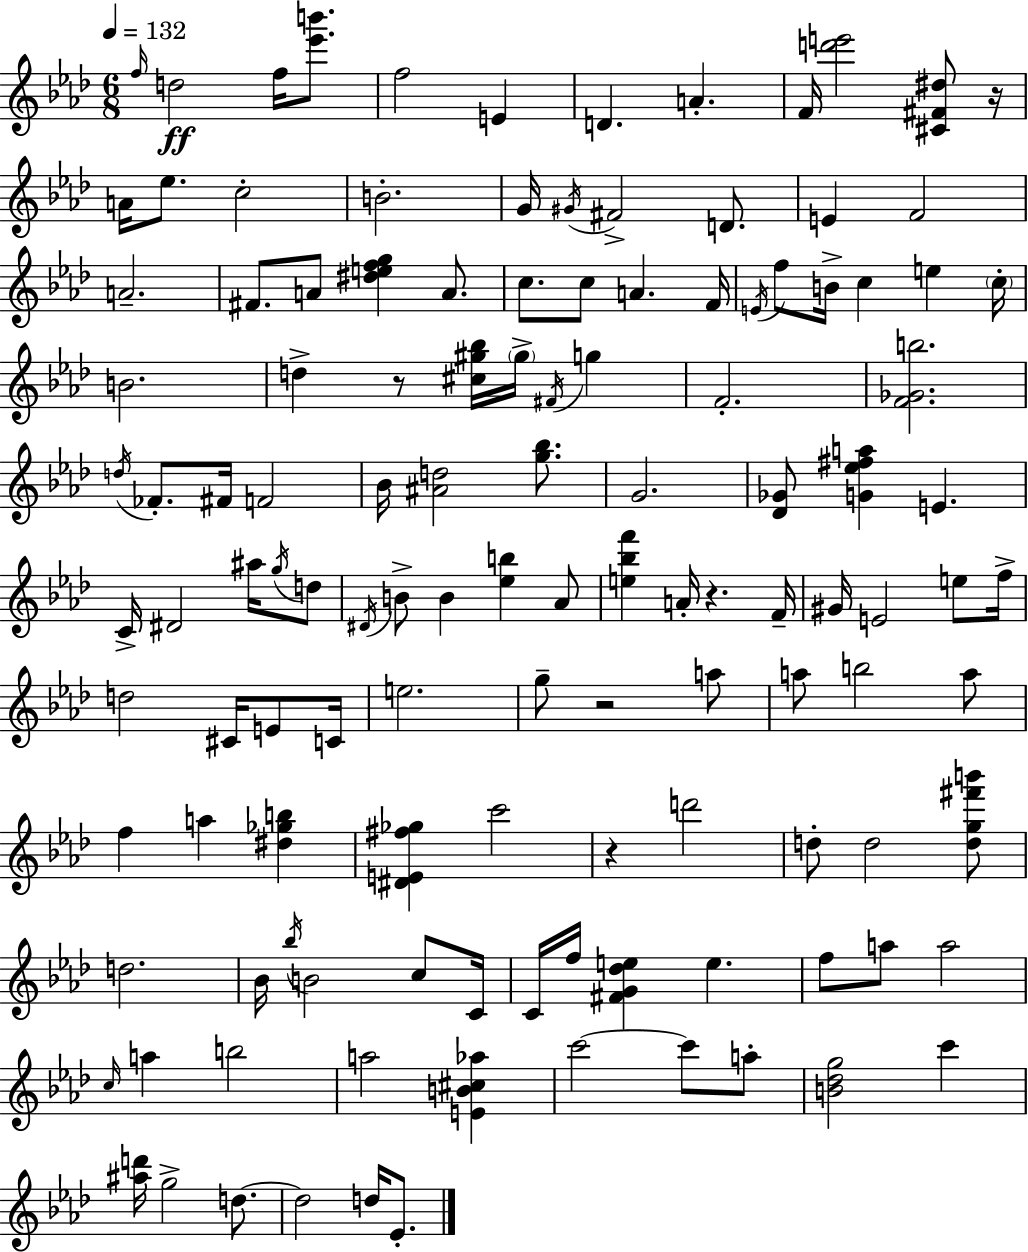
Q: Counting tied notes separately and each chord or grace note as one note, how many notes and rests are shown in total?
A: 125